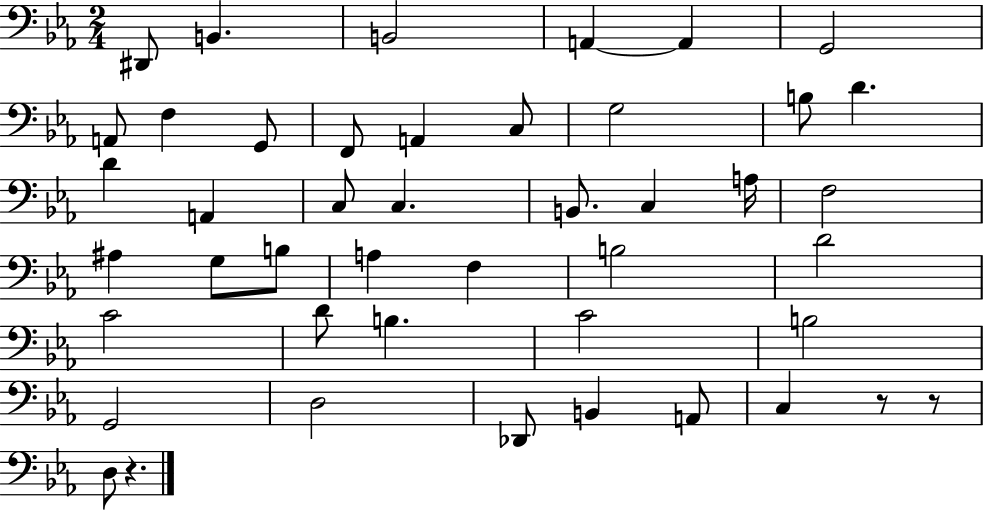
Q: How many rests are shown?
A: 3